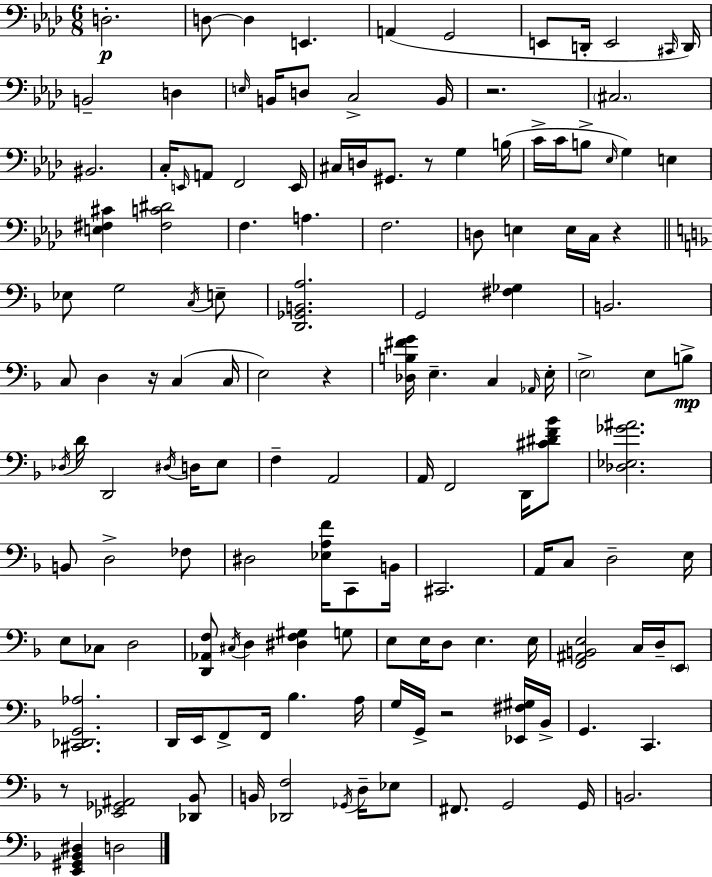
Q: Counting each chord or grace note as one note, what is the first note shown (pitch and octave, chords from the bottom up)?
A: D3